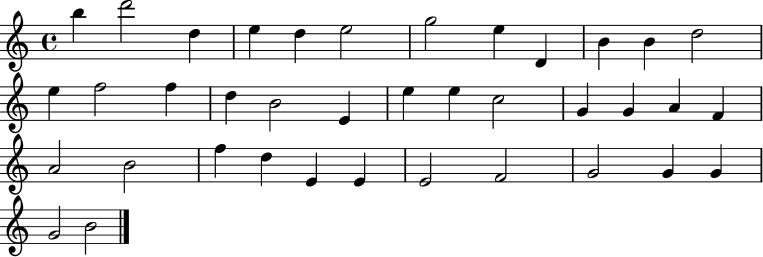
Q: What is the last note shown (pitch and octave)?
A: B4